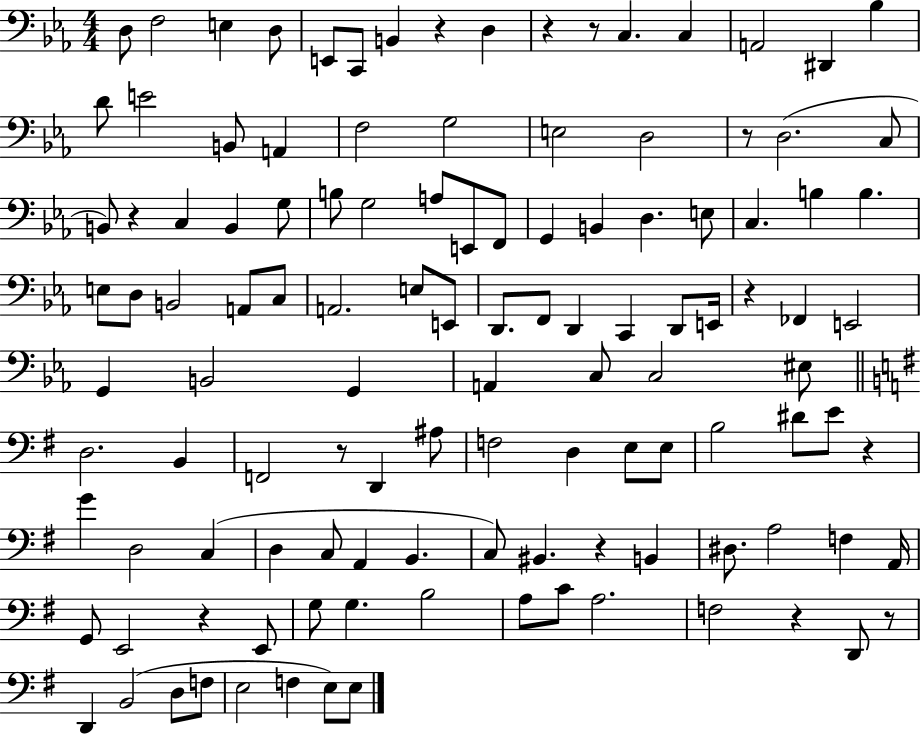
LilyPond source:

{
  \clef bass
  \numericTimeSignature
  \time 4/4
  \key ees \major
  d8 f2 e4 d8 | e,8 c,8 b,4 r4 d4 | r4 r8 c4. c4 | a,2 dis,4 bes4 | \break d'8 e'2 b,8 a,4 | f2 g2 | e2 d2 | r8 d2.( c8 | \break b,8) r4 c4 b,4 g8 | b8 g2 a8 e,8 f,8 | g,4 b,4 d4. e8 | c4. b4 b4. | \break e8 d8 b,2 a,8 c8 | a,2. e8 e,8 | d,8. f,8 d,4 c,4 d,8 e,16 | r4 fes,4 e,2 | \break g,4 b,2 g,4 | a,4 c8 c2 eis8 | \bar "||" \break \key g \major d2. b,4 | f,2 r8 d,4 ais8 | f2 d4 e8 e8 | b2 dis'8 e'8 r4 | \break g'4 d2 c4( | d4 c8 a,4 b,4. | c8) bis,4. r4 b,4 | dis8. a2 f4 a,16 | \break g,8 e,2 r4 e,8 | g8 g4. b2 | a8 c'8 a2. | f2 r4 d,8 r8 | \break d,4 b,2( d8 f8 | e2 f4 e8) e8 | \bar "|."
}